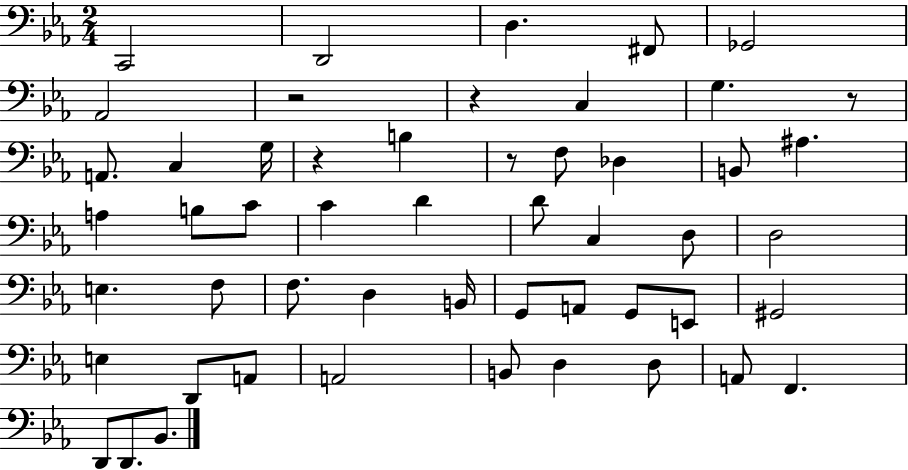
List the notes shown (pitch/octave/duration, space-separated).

C2/h D2/h D3/q. F#2/e Gb2/h Ab2/h R/h R/q C3/q G3/q. R/e A2/e. C3/q G3/s R/q B3/q R/e F3/e Db3/q B2/e A#3/q. A3/q B3/e C4/e C4/q D4/q D4/e C3/q D3/e D3/h E3/q. F3/e F3/e. D3/q B2/s G2/e A2/e G2/e E2/e G#2/h E3/q D2/e A2/e A2/h B2/e D3/q D3/e A2/e F2/q. D2/e D2/e. Bb2/e.